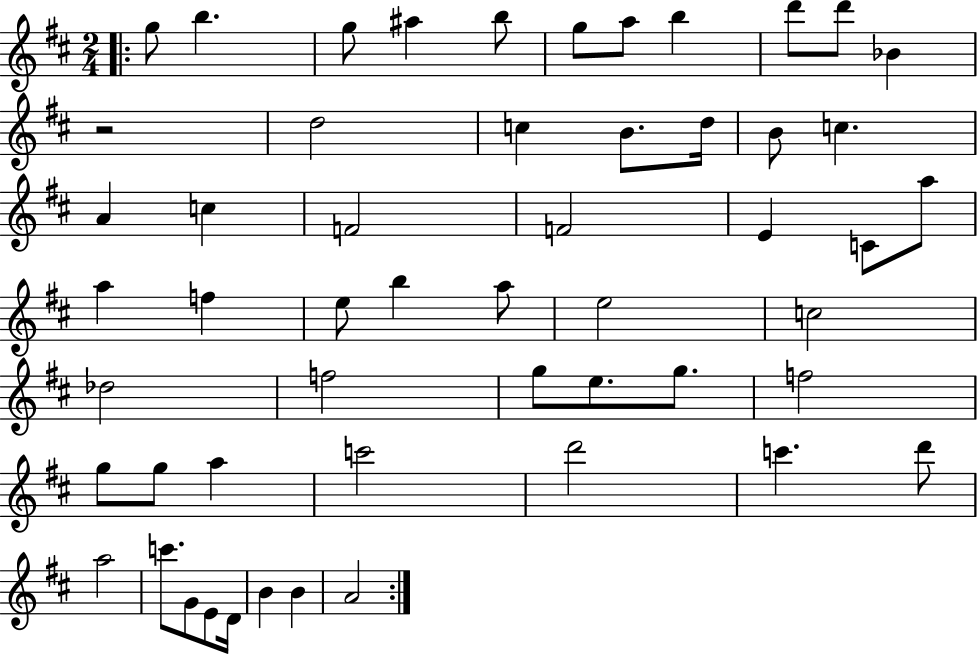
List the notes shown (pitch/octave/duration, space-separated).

G5/e B5/q. G5/e A#5/q B5/e G5/e A5/e B5/q D6/e D6/e Bb4/q R/h D5/h C5/q B4/e. D5/s B4/e C5/q. A4/q C5/q F4/h F4/h E4/q C4/e A5/e A5/q F5/q E5/e B5/q A5/e E5/h C5/h Db5/h F5/h G5/e E5/e. G5/e. F5/h G5/e G5/e A5/q C6/h D6/h C6/q. D6/e A5/h C6/e. G4/e E4/e D4/s B4/q B4/q A4/h